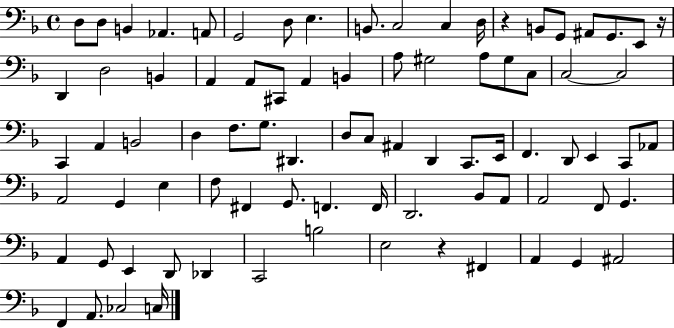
D3/e D3/e B2/q Ab2/q. A2/e G2/h D3/e E3/q. B2/e. C3/h C3/q D3/s R/q B2/e G2/e A#2/e G2/e. E2/e R/s D2/q D3/h B2/q A2/q A2/e C#2/e A2/q B2/q A3/e G#3/h A3/e G#3/e C3/e C3/h C3/h C2/q A2/q B2/h D3/q F3/e. G3/e. D#2/q. D3/e C3/e A#2/q D2/q C2/e. E2/s F2/q. D2/e E2/q C2/e Ab2/e A2/h G2/q E3/q F3/e F#2/q G2/e. F2/q. F2/s D2/h. Bb2/e A2/e A2/h F2/e G2/q. A2/q G2/e E2/q D2/e Db2/q C2/h B3/h E3/h R/q F#2/q A2/q G2/q A#2/h F2/q A2/e. Cb3/h C3/s